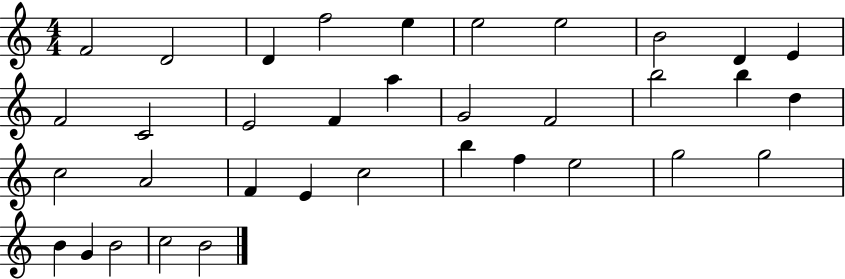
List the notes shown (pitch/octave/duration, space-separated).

F4/h D4/h D4/q F5/h E5/q E5/h E5/h B4/h D4/q E4/q F4/h C4/h E4/h F4/q A5/q G4/h F4/h B5/h B5/q D5/q C5/h A4/h F4/q E4/q C5/h B5/q F5/q E5/h G5/h G5/h B4/q G4/q B4/h C5/h B4/h